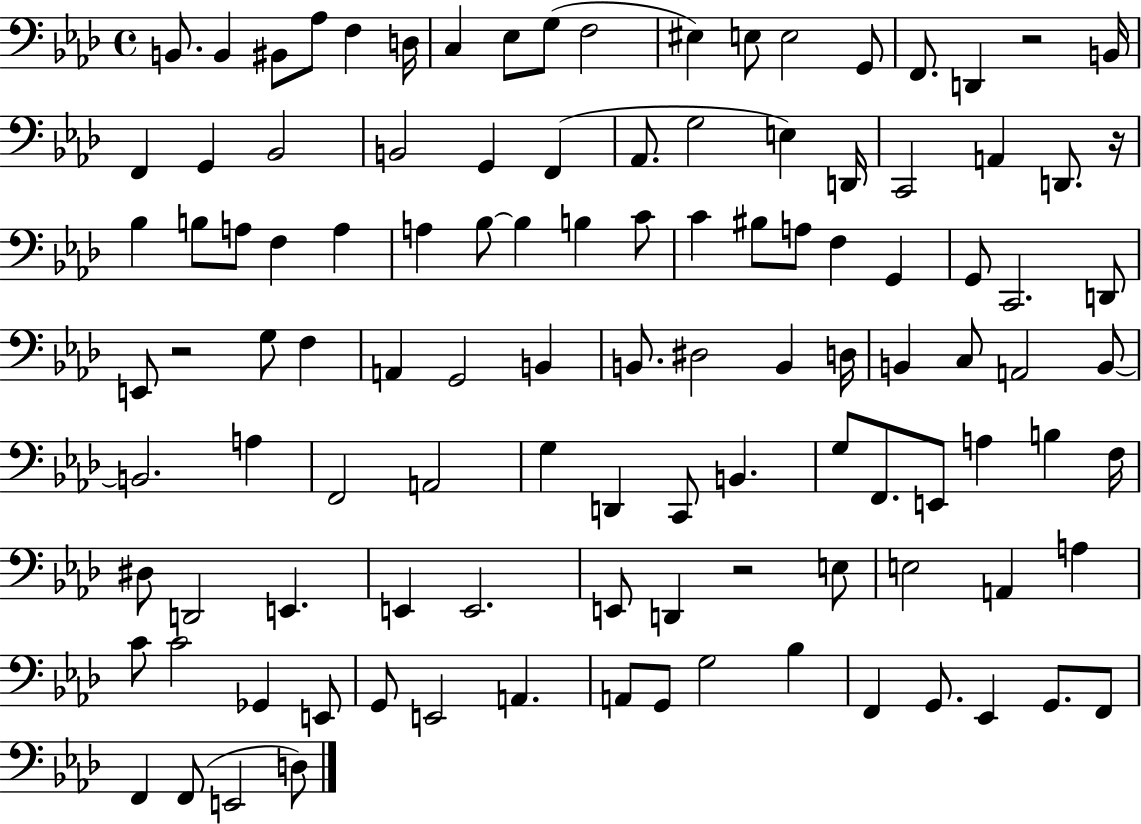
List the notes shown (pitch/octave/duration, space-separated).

B2/e. B2/q B#2/e Ab3/e F3/q D3/s C3/q Eb3/e G3/e F3/h E#3/q E3/e E3/h G2/e F2/e. D2/q R/h B2/s F2/q G2/q Bb2/h B2/h G2/q F2/q Ab2/e. G3/h E3/q D2/s C2/h A2/q D2/e. R/s Bb3/q B3/e A3/e F3/q A3/q A3/q Bb3/e Bb3/q B3/q C4/e C4/q B#3/e A3/e F3/q G2/q G2/e C2/h. D2/e E2/e R/h G3/e F3/q A2/q G2/h B2/q B2/e. D#3/h B2/q D3/s B2/q C3/e A2/h B2/e B2/h. A3/q F2/h A2/h G3/q D2/q C2/e B2/q. G3/e F2/e. E2/e A3/q B3/q F3/s D#3/e D2/h E2/q. E2/q E2/h. E2/e D2/q R/h E3/e E3/h A2/q A3/q C4/e C4/h Gb2/q E2/e G2/e E2/h A2/q. A2/e G2/e G3/h Bb3/q F2/q G2/e. Eb2/q G2/e. F2/e F2/q F2/e E2/h D3/e